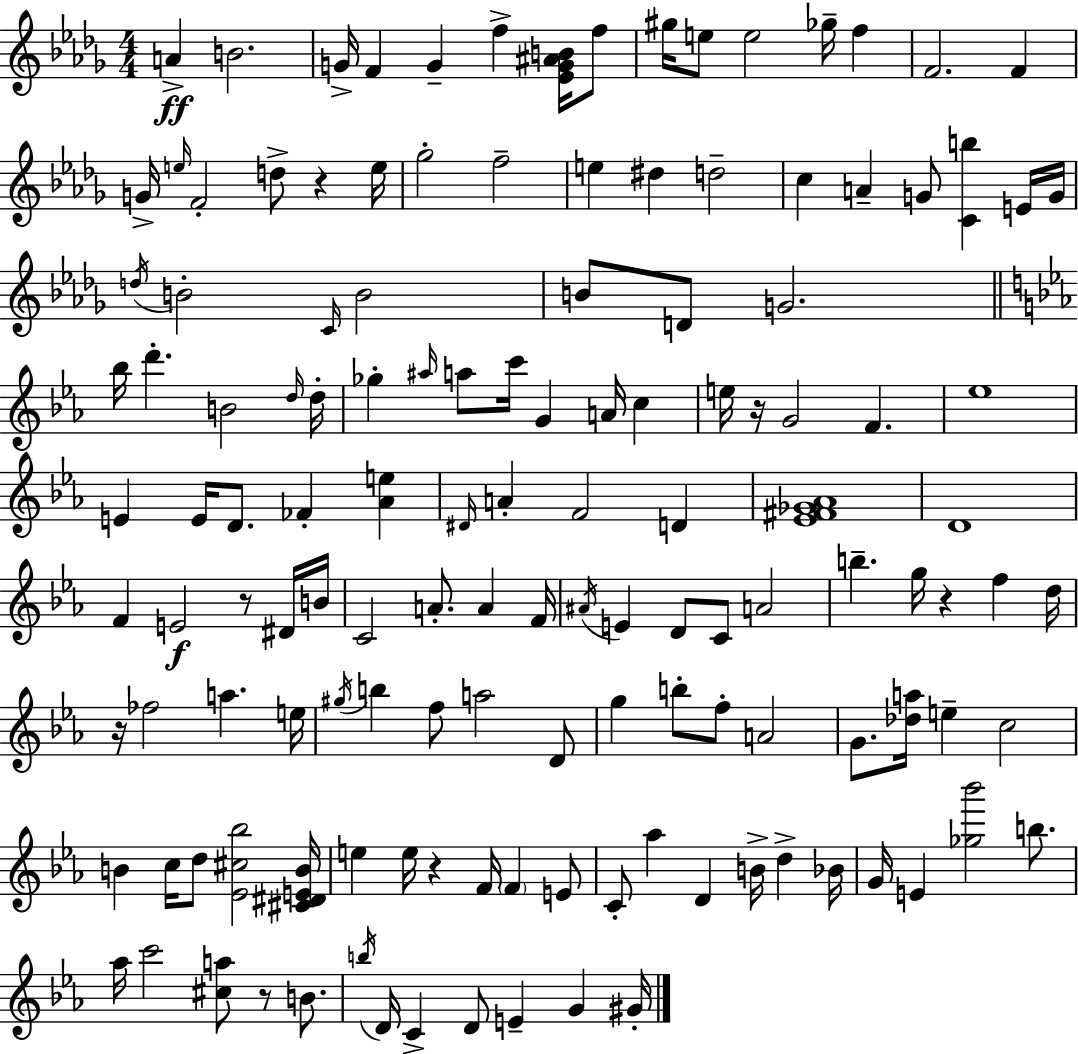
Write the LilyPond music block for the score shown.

{
  \clef treble
  \numericTimeSignature
  \time 4/4
  \key bes \minor
  a'4->\ff b'2. | g'16-> f'4 g'4-- f''4-> <ees' g' ais' b'>16 f''8 | gis''16 e''8 e''2 ges''16-- f''4 | f'2. f'4 | \break g'16-> \grace { e''16 } f'2-. d''8-> r4 e''16 | ges''2-. f''2-- | e''4 dis''4 d''2-- | c''4 a'4-- g'8 <c' b''>4 e'16 g'16 | \break \acciaccatura { d''16 } b'2-. \grace { c'16 } b'2 | b'8 d'8 g'2. | \bar "||" \break \key ees \major bes''16 d'''4.-. b'2 \grace { d''16 } d''16-. | ges''4-. \grace { ais''16 } a''8 c'''16 g'4 a'16 c''4 | e''16 r16 g'2 f'4. | ees''1 | \break e'4 e'16 d'8. fes'4-. <aes' e''>4 | \grace { dis'16 } a'4-. f'2 d'4 | <ees' fis' ges' aes'>1 | d'1 | \break f'4 e'2\f r8 dis'16 b'16 | c'2 a'8.-. a'4 f'16 | \acciaccatura { ais'16 } e'4 d'8 c'8 a'2 | b''4.-- g''16 r4 f''4 d''16 | \break r16 fes''2 a''4. e''16 | \acciaccatura { gis''16 } b''4 f''8 a''2 d'8 | g''4 b''8-. f''8-. a'2 | g'8. <des'' a''>16 e''4-- c''2 | \break b'4 c''16 d''8 <ees' cis'' bes''>2 <cis' dis' e' b'>16 | e''4 e''16 r4 f'16 \parenthesize f'4 e'8 | c'8-. aes''4 d'4 b'16-> d''4-> bes'16 | g'16 e'4 <ges'' bes'''>2 b''8. | \break aes''16 c'''2 <cis'' a''>8 r8 b'8. | \acciaccatura { b''16 } d'16 c'4-> d'8 e'4-- g'4 gis'16-. | \bar "|."
}